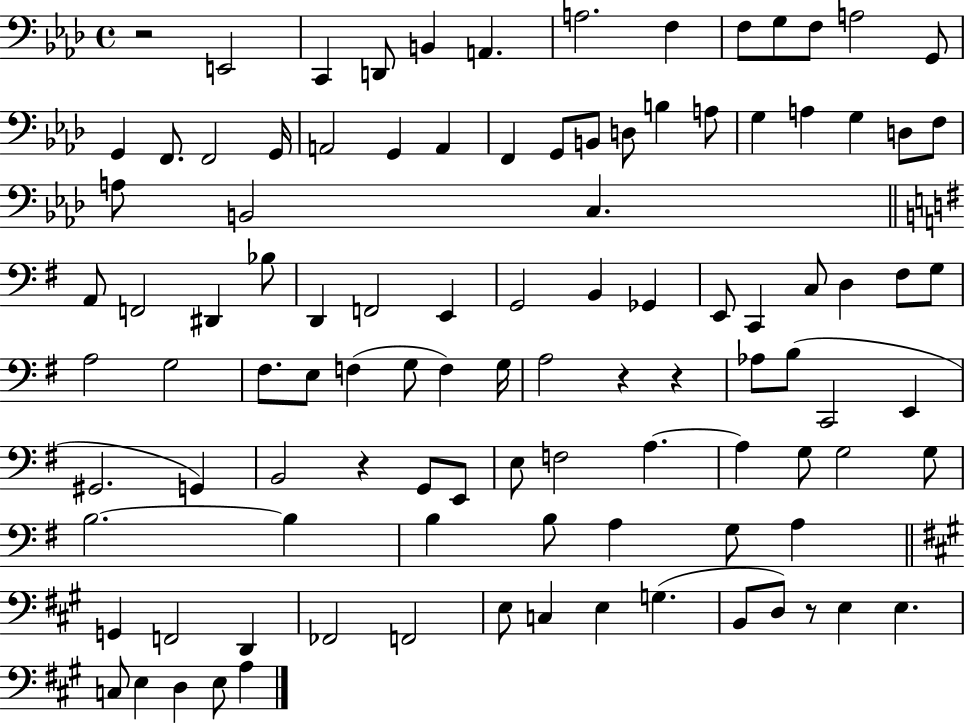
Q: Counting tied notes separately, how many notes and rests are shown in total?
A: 104